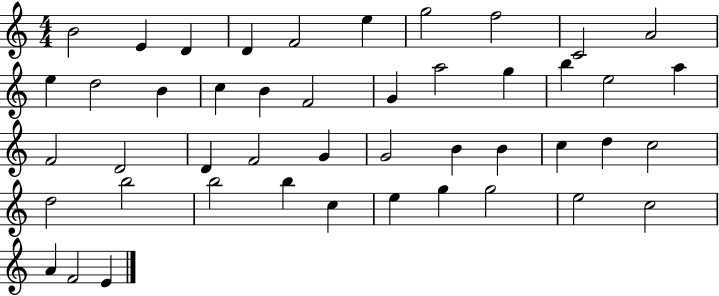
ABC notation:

X:1
T:
M:4/4
L:1/8
K:C
B4 E2 D2 | D2 F4 e2 | g4 f4 | C4 A4 |
e2 d4 B2 | c2 B2 F4 | G2 a4 g2 | b2 e4 a2 |
F4 D4 | D2 F4 G2 | G4 B2 B2 | c2 d2 c4 |
d4 b4 | b4 b2 c2 | e2 g2 g4 | e4 c4 |
A2 F4 E2 |]